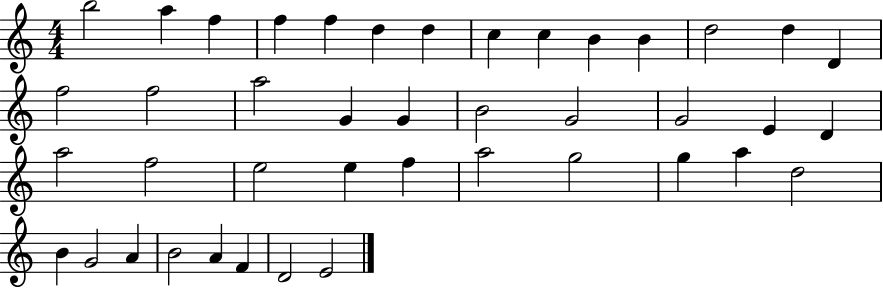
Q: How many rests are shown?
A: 0